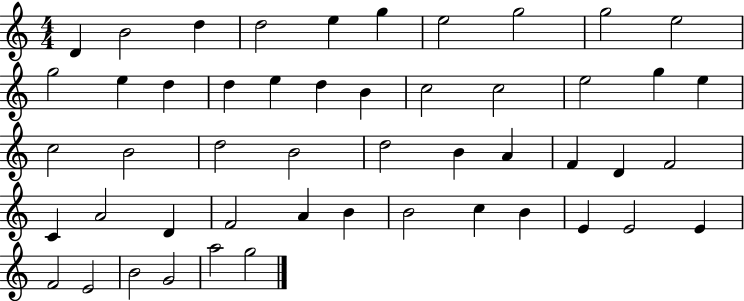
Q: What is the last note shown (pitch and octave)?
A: G5